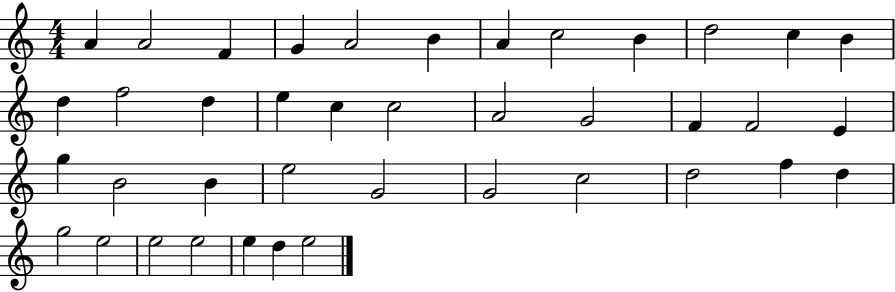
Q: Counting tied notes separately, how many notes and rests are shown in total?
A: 40